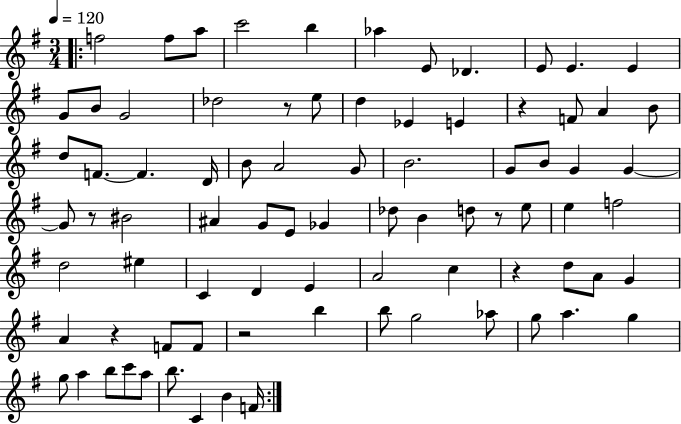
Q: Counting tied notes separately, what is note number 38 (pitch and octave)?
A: G4